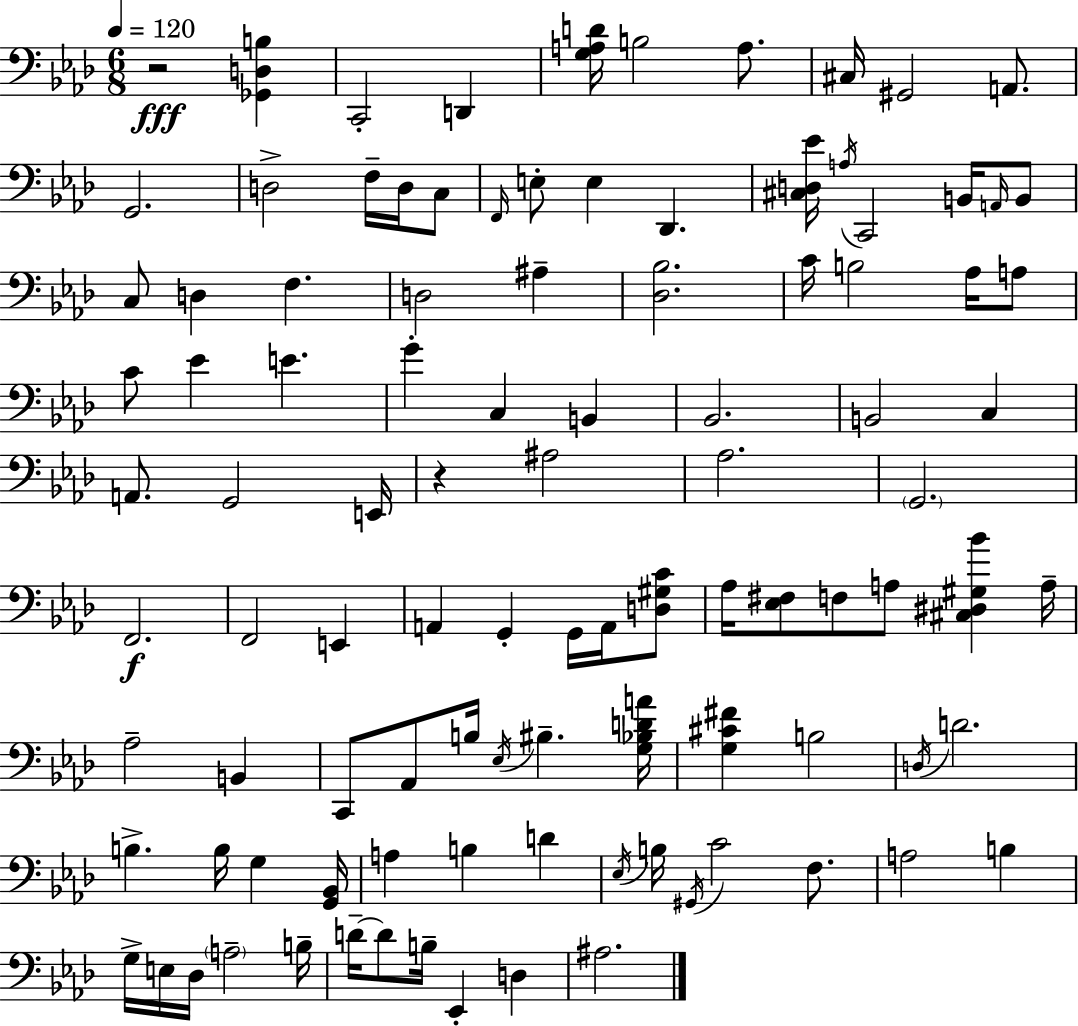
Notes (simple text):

R/h [Gb2,D3,B3]/q C2/h D2/q [G3,A3,D4]/s B3/h A3/e. C#3/s G#2/h A2/e. G2/h. D3/h F3/s D3/s C3/e {F2/s} E3/e E3/q Db2/q. [C#3,D3,Eb4]/s {A3/s} C2/h B2/s {A2/s} B2/e C3/e D3/q F3/q. D3/h A#3/q [Db3,Bb3]/h. C4/s B3/h Ab3/s A3/e C4/e Eb4/q E4/q. G4/q C3/q B2/q Bb2/h. B2/h C3/q A2/e. G2/h E2/s R/q A#3/h Ab3/h. G2/h. F2/h. F2/h E2/q A2/q G2/q G2/s A2/s [D3,G#3,C4]/e Ab3/s [Eb3,F#3]/e F3/e A3/e [C#3,D#3,G#3,Bb4]/q A3/s Ab3/h B2/q C2/e Ab2/e B3/s {Eb3/s} B#3/q. [G3,Bb3,D4,A4]/s [G3,C#4,F#4]/q B3/h {D3/s} D4/h. B3/q. B3/s G3/q [G2,Bb2]/s A3/q B3/q D4/q {Eb3/s} B3/s {G#2/s} C4/h F3/e. A3/h B3/q G3/s E3/s Db3/s A3/h B3/s D4/s D4/e B3/s Eb2/q D3/q A#3/h.